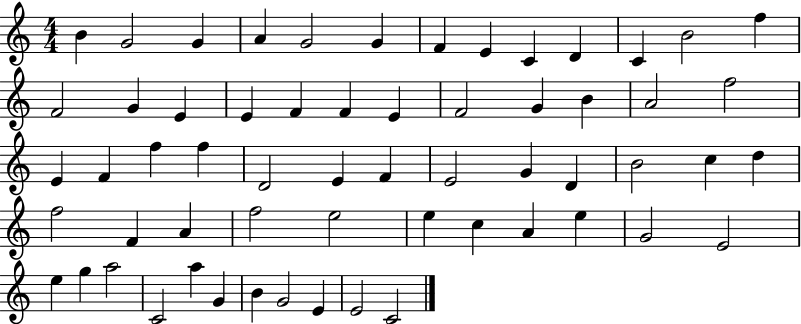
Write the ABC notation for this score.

X:1
T:
M:4/4
L:1/8
K:C
B2 G4 G2 | A2 G4 G2 | F2 E2 C2 D2 | C2 B4 f2 |
F4 G2 E2 | E2 F2 F2 E2 | F4 G2 B2 | A4 f4 |
E2 F2 f2 f2 | D4 E2 F2 | E4 G2 D2 | B4 c2 d2 |
f4 F2 A2 | f4 e4 | e2 c2 A2 e2 | G4 E4 |
e2 g2 a4 | C4 a2 G2 | B2 G4 E2 | E4 C4 |]